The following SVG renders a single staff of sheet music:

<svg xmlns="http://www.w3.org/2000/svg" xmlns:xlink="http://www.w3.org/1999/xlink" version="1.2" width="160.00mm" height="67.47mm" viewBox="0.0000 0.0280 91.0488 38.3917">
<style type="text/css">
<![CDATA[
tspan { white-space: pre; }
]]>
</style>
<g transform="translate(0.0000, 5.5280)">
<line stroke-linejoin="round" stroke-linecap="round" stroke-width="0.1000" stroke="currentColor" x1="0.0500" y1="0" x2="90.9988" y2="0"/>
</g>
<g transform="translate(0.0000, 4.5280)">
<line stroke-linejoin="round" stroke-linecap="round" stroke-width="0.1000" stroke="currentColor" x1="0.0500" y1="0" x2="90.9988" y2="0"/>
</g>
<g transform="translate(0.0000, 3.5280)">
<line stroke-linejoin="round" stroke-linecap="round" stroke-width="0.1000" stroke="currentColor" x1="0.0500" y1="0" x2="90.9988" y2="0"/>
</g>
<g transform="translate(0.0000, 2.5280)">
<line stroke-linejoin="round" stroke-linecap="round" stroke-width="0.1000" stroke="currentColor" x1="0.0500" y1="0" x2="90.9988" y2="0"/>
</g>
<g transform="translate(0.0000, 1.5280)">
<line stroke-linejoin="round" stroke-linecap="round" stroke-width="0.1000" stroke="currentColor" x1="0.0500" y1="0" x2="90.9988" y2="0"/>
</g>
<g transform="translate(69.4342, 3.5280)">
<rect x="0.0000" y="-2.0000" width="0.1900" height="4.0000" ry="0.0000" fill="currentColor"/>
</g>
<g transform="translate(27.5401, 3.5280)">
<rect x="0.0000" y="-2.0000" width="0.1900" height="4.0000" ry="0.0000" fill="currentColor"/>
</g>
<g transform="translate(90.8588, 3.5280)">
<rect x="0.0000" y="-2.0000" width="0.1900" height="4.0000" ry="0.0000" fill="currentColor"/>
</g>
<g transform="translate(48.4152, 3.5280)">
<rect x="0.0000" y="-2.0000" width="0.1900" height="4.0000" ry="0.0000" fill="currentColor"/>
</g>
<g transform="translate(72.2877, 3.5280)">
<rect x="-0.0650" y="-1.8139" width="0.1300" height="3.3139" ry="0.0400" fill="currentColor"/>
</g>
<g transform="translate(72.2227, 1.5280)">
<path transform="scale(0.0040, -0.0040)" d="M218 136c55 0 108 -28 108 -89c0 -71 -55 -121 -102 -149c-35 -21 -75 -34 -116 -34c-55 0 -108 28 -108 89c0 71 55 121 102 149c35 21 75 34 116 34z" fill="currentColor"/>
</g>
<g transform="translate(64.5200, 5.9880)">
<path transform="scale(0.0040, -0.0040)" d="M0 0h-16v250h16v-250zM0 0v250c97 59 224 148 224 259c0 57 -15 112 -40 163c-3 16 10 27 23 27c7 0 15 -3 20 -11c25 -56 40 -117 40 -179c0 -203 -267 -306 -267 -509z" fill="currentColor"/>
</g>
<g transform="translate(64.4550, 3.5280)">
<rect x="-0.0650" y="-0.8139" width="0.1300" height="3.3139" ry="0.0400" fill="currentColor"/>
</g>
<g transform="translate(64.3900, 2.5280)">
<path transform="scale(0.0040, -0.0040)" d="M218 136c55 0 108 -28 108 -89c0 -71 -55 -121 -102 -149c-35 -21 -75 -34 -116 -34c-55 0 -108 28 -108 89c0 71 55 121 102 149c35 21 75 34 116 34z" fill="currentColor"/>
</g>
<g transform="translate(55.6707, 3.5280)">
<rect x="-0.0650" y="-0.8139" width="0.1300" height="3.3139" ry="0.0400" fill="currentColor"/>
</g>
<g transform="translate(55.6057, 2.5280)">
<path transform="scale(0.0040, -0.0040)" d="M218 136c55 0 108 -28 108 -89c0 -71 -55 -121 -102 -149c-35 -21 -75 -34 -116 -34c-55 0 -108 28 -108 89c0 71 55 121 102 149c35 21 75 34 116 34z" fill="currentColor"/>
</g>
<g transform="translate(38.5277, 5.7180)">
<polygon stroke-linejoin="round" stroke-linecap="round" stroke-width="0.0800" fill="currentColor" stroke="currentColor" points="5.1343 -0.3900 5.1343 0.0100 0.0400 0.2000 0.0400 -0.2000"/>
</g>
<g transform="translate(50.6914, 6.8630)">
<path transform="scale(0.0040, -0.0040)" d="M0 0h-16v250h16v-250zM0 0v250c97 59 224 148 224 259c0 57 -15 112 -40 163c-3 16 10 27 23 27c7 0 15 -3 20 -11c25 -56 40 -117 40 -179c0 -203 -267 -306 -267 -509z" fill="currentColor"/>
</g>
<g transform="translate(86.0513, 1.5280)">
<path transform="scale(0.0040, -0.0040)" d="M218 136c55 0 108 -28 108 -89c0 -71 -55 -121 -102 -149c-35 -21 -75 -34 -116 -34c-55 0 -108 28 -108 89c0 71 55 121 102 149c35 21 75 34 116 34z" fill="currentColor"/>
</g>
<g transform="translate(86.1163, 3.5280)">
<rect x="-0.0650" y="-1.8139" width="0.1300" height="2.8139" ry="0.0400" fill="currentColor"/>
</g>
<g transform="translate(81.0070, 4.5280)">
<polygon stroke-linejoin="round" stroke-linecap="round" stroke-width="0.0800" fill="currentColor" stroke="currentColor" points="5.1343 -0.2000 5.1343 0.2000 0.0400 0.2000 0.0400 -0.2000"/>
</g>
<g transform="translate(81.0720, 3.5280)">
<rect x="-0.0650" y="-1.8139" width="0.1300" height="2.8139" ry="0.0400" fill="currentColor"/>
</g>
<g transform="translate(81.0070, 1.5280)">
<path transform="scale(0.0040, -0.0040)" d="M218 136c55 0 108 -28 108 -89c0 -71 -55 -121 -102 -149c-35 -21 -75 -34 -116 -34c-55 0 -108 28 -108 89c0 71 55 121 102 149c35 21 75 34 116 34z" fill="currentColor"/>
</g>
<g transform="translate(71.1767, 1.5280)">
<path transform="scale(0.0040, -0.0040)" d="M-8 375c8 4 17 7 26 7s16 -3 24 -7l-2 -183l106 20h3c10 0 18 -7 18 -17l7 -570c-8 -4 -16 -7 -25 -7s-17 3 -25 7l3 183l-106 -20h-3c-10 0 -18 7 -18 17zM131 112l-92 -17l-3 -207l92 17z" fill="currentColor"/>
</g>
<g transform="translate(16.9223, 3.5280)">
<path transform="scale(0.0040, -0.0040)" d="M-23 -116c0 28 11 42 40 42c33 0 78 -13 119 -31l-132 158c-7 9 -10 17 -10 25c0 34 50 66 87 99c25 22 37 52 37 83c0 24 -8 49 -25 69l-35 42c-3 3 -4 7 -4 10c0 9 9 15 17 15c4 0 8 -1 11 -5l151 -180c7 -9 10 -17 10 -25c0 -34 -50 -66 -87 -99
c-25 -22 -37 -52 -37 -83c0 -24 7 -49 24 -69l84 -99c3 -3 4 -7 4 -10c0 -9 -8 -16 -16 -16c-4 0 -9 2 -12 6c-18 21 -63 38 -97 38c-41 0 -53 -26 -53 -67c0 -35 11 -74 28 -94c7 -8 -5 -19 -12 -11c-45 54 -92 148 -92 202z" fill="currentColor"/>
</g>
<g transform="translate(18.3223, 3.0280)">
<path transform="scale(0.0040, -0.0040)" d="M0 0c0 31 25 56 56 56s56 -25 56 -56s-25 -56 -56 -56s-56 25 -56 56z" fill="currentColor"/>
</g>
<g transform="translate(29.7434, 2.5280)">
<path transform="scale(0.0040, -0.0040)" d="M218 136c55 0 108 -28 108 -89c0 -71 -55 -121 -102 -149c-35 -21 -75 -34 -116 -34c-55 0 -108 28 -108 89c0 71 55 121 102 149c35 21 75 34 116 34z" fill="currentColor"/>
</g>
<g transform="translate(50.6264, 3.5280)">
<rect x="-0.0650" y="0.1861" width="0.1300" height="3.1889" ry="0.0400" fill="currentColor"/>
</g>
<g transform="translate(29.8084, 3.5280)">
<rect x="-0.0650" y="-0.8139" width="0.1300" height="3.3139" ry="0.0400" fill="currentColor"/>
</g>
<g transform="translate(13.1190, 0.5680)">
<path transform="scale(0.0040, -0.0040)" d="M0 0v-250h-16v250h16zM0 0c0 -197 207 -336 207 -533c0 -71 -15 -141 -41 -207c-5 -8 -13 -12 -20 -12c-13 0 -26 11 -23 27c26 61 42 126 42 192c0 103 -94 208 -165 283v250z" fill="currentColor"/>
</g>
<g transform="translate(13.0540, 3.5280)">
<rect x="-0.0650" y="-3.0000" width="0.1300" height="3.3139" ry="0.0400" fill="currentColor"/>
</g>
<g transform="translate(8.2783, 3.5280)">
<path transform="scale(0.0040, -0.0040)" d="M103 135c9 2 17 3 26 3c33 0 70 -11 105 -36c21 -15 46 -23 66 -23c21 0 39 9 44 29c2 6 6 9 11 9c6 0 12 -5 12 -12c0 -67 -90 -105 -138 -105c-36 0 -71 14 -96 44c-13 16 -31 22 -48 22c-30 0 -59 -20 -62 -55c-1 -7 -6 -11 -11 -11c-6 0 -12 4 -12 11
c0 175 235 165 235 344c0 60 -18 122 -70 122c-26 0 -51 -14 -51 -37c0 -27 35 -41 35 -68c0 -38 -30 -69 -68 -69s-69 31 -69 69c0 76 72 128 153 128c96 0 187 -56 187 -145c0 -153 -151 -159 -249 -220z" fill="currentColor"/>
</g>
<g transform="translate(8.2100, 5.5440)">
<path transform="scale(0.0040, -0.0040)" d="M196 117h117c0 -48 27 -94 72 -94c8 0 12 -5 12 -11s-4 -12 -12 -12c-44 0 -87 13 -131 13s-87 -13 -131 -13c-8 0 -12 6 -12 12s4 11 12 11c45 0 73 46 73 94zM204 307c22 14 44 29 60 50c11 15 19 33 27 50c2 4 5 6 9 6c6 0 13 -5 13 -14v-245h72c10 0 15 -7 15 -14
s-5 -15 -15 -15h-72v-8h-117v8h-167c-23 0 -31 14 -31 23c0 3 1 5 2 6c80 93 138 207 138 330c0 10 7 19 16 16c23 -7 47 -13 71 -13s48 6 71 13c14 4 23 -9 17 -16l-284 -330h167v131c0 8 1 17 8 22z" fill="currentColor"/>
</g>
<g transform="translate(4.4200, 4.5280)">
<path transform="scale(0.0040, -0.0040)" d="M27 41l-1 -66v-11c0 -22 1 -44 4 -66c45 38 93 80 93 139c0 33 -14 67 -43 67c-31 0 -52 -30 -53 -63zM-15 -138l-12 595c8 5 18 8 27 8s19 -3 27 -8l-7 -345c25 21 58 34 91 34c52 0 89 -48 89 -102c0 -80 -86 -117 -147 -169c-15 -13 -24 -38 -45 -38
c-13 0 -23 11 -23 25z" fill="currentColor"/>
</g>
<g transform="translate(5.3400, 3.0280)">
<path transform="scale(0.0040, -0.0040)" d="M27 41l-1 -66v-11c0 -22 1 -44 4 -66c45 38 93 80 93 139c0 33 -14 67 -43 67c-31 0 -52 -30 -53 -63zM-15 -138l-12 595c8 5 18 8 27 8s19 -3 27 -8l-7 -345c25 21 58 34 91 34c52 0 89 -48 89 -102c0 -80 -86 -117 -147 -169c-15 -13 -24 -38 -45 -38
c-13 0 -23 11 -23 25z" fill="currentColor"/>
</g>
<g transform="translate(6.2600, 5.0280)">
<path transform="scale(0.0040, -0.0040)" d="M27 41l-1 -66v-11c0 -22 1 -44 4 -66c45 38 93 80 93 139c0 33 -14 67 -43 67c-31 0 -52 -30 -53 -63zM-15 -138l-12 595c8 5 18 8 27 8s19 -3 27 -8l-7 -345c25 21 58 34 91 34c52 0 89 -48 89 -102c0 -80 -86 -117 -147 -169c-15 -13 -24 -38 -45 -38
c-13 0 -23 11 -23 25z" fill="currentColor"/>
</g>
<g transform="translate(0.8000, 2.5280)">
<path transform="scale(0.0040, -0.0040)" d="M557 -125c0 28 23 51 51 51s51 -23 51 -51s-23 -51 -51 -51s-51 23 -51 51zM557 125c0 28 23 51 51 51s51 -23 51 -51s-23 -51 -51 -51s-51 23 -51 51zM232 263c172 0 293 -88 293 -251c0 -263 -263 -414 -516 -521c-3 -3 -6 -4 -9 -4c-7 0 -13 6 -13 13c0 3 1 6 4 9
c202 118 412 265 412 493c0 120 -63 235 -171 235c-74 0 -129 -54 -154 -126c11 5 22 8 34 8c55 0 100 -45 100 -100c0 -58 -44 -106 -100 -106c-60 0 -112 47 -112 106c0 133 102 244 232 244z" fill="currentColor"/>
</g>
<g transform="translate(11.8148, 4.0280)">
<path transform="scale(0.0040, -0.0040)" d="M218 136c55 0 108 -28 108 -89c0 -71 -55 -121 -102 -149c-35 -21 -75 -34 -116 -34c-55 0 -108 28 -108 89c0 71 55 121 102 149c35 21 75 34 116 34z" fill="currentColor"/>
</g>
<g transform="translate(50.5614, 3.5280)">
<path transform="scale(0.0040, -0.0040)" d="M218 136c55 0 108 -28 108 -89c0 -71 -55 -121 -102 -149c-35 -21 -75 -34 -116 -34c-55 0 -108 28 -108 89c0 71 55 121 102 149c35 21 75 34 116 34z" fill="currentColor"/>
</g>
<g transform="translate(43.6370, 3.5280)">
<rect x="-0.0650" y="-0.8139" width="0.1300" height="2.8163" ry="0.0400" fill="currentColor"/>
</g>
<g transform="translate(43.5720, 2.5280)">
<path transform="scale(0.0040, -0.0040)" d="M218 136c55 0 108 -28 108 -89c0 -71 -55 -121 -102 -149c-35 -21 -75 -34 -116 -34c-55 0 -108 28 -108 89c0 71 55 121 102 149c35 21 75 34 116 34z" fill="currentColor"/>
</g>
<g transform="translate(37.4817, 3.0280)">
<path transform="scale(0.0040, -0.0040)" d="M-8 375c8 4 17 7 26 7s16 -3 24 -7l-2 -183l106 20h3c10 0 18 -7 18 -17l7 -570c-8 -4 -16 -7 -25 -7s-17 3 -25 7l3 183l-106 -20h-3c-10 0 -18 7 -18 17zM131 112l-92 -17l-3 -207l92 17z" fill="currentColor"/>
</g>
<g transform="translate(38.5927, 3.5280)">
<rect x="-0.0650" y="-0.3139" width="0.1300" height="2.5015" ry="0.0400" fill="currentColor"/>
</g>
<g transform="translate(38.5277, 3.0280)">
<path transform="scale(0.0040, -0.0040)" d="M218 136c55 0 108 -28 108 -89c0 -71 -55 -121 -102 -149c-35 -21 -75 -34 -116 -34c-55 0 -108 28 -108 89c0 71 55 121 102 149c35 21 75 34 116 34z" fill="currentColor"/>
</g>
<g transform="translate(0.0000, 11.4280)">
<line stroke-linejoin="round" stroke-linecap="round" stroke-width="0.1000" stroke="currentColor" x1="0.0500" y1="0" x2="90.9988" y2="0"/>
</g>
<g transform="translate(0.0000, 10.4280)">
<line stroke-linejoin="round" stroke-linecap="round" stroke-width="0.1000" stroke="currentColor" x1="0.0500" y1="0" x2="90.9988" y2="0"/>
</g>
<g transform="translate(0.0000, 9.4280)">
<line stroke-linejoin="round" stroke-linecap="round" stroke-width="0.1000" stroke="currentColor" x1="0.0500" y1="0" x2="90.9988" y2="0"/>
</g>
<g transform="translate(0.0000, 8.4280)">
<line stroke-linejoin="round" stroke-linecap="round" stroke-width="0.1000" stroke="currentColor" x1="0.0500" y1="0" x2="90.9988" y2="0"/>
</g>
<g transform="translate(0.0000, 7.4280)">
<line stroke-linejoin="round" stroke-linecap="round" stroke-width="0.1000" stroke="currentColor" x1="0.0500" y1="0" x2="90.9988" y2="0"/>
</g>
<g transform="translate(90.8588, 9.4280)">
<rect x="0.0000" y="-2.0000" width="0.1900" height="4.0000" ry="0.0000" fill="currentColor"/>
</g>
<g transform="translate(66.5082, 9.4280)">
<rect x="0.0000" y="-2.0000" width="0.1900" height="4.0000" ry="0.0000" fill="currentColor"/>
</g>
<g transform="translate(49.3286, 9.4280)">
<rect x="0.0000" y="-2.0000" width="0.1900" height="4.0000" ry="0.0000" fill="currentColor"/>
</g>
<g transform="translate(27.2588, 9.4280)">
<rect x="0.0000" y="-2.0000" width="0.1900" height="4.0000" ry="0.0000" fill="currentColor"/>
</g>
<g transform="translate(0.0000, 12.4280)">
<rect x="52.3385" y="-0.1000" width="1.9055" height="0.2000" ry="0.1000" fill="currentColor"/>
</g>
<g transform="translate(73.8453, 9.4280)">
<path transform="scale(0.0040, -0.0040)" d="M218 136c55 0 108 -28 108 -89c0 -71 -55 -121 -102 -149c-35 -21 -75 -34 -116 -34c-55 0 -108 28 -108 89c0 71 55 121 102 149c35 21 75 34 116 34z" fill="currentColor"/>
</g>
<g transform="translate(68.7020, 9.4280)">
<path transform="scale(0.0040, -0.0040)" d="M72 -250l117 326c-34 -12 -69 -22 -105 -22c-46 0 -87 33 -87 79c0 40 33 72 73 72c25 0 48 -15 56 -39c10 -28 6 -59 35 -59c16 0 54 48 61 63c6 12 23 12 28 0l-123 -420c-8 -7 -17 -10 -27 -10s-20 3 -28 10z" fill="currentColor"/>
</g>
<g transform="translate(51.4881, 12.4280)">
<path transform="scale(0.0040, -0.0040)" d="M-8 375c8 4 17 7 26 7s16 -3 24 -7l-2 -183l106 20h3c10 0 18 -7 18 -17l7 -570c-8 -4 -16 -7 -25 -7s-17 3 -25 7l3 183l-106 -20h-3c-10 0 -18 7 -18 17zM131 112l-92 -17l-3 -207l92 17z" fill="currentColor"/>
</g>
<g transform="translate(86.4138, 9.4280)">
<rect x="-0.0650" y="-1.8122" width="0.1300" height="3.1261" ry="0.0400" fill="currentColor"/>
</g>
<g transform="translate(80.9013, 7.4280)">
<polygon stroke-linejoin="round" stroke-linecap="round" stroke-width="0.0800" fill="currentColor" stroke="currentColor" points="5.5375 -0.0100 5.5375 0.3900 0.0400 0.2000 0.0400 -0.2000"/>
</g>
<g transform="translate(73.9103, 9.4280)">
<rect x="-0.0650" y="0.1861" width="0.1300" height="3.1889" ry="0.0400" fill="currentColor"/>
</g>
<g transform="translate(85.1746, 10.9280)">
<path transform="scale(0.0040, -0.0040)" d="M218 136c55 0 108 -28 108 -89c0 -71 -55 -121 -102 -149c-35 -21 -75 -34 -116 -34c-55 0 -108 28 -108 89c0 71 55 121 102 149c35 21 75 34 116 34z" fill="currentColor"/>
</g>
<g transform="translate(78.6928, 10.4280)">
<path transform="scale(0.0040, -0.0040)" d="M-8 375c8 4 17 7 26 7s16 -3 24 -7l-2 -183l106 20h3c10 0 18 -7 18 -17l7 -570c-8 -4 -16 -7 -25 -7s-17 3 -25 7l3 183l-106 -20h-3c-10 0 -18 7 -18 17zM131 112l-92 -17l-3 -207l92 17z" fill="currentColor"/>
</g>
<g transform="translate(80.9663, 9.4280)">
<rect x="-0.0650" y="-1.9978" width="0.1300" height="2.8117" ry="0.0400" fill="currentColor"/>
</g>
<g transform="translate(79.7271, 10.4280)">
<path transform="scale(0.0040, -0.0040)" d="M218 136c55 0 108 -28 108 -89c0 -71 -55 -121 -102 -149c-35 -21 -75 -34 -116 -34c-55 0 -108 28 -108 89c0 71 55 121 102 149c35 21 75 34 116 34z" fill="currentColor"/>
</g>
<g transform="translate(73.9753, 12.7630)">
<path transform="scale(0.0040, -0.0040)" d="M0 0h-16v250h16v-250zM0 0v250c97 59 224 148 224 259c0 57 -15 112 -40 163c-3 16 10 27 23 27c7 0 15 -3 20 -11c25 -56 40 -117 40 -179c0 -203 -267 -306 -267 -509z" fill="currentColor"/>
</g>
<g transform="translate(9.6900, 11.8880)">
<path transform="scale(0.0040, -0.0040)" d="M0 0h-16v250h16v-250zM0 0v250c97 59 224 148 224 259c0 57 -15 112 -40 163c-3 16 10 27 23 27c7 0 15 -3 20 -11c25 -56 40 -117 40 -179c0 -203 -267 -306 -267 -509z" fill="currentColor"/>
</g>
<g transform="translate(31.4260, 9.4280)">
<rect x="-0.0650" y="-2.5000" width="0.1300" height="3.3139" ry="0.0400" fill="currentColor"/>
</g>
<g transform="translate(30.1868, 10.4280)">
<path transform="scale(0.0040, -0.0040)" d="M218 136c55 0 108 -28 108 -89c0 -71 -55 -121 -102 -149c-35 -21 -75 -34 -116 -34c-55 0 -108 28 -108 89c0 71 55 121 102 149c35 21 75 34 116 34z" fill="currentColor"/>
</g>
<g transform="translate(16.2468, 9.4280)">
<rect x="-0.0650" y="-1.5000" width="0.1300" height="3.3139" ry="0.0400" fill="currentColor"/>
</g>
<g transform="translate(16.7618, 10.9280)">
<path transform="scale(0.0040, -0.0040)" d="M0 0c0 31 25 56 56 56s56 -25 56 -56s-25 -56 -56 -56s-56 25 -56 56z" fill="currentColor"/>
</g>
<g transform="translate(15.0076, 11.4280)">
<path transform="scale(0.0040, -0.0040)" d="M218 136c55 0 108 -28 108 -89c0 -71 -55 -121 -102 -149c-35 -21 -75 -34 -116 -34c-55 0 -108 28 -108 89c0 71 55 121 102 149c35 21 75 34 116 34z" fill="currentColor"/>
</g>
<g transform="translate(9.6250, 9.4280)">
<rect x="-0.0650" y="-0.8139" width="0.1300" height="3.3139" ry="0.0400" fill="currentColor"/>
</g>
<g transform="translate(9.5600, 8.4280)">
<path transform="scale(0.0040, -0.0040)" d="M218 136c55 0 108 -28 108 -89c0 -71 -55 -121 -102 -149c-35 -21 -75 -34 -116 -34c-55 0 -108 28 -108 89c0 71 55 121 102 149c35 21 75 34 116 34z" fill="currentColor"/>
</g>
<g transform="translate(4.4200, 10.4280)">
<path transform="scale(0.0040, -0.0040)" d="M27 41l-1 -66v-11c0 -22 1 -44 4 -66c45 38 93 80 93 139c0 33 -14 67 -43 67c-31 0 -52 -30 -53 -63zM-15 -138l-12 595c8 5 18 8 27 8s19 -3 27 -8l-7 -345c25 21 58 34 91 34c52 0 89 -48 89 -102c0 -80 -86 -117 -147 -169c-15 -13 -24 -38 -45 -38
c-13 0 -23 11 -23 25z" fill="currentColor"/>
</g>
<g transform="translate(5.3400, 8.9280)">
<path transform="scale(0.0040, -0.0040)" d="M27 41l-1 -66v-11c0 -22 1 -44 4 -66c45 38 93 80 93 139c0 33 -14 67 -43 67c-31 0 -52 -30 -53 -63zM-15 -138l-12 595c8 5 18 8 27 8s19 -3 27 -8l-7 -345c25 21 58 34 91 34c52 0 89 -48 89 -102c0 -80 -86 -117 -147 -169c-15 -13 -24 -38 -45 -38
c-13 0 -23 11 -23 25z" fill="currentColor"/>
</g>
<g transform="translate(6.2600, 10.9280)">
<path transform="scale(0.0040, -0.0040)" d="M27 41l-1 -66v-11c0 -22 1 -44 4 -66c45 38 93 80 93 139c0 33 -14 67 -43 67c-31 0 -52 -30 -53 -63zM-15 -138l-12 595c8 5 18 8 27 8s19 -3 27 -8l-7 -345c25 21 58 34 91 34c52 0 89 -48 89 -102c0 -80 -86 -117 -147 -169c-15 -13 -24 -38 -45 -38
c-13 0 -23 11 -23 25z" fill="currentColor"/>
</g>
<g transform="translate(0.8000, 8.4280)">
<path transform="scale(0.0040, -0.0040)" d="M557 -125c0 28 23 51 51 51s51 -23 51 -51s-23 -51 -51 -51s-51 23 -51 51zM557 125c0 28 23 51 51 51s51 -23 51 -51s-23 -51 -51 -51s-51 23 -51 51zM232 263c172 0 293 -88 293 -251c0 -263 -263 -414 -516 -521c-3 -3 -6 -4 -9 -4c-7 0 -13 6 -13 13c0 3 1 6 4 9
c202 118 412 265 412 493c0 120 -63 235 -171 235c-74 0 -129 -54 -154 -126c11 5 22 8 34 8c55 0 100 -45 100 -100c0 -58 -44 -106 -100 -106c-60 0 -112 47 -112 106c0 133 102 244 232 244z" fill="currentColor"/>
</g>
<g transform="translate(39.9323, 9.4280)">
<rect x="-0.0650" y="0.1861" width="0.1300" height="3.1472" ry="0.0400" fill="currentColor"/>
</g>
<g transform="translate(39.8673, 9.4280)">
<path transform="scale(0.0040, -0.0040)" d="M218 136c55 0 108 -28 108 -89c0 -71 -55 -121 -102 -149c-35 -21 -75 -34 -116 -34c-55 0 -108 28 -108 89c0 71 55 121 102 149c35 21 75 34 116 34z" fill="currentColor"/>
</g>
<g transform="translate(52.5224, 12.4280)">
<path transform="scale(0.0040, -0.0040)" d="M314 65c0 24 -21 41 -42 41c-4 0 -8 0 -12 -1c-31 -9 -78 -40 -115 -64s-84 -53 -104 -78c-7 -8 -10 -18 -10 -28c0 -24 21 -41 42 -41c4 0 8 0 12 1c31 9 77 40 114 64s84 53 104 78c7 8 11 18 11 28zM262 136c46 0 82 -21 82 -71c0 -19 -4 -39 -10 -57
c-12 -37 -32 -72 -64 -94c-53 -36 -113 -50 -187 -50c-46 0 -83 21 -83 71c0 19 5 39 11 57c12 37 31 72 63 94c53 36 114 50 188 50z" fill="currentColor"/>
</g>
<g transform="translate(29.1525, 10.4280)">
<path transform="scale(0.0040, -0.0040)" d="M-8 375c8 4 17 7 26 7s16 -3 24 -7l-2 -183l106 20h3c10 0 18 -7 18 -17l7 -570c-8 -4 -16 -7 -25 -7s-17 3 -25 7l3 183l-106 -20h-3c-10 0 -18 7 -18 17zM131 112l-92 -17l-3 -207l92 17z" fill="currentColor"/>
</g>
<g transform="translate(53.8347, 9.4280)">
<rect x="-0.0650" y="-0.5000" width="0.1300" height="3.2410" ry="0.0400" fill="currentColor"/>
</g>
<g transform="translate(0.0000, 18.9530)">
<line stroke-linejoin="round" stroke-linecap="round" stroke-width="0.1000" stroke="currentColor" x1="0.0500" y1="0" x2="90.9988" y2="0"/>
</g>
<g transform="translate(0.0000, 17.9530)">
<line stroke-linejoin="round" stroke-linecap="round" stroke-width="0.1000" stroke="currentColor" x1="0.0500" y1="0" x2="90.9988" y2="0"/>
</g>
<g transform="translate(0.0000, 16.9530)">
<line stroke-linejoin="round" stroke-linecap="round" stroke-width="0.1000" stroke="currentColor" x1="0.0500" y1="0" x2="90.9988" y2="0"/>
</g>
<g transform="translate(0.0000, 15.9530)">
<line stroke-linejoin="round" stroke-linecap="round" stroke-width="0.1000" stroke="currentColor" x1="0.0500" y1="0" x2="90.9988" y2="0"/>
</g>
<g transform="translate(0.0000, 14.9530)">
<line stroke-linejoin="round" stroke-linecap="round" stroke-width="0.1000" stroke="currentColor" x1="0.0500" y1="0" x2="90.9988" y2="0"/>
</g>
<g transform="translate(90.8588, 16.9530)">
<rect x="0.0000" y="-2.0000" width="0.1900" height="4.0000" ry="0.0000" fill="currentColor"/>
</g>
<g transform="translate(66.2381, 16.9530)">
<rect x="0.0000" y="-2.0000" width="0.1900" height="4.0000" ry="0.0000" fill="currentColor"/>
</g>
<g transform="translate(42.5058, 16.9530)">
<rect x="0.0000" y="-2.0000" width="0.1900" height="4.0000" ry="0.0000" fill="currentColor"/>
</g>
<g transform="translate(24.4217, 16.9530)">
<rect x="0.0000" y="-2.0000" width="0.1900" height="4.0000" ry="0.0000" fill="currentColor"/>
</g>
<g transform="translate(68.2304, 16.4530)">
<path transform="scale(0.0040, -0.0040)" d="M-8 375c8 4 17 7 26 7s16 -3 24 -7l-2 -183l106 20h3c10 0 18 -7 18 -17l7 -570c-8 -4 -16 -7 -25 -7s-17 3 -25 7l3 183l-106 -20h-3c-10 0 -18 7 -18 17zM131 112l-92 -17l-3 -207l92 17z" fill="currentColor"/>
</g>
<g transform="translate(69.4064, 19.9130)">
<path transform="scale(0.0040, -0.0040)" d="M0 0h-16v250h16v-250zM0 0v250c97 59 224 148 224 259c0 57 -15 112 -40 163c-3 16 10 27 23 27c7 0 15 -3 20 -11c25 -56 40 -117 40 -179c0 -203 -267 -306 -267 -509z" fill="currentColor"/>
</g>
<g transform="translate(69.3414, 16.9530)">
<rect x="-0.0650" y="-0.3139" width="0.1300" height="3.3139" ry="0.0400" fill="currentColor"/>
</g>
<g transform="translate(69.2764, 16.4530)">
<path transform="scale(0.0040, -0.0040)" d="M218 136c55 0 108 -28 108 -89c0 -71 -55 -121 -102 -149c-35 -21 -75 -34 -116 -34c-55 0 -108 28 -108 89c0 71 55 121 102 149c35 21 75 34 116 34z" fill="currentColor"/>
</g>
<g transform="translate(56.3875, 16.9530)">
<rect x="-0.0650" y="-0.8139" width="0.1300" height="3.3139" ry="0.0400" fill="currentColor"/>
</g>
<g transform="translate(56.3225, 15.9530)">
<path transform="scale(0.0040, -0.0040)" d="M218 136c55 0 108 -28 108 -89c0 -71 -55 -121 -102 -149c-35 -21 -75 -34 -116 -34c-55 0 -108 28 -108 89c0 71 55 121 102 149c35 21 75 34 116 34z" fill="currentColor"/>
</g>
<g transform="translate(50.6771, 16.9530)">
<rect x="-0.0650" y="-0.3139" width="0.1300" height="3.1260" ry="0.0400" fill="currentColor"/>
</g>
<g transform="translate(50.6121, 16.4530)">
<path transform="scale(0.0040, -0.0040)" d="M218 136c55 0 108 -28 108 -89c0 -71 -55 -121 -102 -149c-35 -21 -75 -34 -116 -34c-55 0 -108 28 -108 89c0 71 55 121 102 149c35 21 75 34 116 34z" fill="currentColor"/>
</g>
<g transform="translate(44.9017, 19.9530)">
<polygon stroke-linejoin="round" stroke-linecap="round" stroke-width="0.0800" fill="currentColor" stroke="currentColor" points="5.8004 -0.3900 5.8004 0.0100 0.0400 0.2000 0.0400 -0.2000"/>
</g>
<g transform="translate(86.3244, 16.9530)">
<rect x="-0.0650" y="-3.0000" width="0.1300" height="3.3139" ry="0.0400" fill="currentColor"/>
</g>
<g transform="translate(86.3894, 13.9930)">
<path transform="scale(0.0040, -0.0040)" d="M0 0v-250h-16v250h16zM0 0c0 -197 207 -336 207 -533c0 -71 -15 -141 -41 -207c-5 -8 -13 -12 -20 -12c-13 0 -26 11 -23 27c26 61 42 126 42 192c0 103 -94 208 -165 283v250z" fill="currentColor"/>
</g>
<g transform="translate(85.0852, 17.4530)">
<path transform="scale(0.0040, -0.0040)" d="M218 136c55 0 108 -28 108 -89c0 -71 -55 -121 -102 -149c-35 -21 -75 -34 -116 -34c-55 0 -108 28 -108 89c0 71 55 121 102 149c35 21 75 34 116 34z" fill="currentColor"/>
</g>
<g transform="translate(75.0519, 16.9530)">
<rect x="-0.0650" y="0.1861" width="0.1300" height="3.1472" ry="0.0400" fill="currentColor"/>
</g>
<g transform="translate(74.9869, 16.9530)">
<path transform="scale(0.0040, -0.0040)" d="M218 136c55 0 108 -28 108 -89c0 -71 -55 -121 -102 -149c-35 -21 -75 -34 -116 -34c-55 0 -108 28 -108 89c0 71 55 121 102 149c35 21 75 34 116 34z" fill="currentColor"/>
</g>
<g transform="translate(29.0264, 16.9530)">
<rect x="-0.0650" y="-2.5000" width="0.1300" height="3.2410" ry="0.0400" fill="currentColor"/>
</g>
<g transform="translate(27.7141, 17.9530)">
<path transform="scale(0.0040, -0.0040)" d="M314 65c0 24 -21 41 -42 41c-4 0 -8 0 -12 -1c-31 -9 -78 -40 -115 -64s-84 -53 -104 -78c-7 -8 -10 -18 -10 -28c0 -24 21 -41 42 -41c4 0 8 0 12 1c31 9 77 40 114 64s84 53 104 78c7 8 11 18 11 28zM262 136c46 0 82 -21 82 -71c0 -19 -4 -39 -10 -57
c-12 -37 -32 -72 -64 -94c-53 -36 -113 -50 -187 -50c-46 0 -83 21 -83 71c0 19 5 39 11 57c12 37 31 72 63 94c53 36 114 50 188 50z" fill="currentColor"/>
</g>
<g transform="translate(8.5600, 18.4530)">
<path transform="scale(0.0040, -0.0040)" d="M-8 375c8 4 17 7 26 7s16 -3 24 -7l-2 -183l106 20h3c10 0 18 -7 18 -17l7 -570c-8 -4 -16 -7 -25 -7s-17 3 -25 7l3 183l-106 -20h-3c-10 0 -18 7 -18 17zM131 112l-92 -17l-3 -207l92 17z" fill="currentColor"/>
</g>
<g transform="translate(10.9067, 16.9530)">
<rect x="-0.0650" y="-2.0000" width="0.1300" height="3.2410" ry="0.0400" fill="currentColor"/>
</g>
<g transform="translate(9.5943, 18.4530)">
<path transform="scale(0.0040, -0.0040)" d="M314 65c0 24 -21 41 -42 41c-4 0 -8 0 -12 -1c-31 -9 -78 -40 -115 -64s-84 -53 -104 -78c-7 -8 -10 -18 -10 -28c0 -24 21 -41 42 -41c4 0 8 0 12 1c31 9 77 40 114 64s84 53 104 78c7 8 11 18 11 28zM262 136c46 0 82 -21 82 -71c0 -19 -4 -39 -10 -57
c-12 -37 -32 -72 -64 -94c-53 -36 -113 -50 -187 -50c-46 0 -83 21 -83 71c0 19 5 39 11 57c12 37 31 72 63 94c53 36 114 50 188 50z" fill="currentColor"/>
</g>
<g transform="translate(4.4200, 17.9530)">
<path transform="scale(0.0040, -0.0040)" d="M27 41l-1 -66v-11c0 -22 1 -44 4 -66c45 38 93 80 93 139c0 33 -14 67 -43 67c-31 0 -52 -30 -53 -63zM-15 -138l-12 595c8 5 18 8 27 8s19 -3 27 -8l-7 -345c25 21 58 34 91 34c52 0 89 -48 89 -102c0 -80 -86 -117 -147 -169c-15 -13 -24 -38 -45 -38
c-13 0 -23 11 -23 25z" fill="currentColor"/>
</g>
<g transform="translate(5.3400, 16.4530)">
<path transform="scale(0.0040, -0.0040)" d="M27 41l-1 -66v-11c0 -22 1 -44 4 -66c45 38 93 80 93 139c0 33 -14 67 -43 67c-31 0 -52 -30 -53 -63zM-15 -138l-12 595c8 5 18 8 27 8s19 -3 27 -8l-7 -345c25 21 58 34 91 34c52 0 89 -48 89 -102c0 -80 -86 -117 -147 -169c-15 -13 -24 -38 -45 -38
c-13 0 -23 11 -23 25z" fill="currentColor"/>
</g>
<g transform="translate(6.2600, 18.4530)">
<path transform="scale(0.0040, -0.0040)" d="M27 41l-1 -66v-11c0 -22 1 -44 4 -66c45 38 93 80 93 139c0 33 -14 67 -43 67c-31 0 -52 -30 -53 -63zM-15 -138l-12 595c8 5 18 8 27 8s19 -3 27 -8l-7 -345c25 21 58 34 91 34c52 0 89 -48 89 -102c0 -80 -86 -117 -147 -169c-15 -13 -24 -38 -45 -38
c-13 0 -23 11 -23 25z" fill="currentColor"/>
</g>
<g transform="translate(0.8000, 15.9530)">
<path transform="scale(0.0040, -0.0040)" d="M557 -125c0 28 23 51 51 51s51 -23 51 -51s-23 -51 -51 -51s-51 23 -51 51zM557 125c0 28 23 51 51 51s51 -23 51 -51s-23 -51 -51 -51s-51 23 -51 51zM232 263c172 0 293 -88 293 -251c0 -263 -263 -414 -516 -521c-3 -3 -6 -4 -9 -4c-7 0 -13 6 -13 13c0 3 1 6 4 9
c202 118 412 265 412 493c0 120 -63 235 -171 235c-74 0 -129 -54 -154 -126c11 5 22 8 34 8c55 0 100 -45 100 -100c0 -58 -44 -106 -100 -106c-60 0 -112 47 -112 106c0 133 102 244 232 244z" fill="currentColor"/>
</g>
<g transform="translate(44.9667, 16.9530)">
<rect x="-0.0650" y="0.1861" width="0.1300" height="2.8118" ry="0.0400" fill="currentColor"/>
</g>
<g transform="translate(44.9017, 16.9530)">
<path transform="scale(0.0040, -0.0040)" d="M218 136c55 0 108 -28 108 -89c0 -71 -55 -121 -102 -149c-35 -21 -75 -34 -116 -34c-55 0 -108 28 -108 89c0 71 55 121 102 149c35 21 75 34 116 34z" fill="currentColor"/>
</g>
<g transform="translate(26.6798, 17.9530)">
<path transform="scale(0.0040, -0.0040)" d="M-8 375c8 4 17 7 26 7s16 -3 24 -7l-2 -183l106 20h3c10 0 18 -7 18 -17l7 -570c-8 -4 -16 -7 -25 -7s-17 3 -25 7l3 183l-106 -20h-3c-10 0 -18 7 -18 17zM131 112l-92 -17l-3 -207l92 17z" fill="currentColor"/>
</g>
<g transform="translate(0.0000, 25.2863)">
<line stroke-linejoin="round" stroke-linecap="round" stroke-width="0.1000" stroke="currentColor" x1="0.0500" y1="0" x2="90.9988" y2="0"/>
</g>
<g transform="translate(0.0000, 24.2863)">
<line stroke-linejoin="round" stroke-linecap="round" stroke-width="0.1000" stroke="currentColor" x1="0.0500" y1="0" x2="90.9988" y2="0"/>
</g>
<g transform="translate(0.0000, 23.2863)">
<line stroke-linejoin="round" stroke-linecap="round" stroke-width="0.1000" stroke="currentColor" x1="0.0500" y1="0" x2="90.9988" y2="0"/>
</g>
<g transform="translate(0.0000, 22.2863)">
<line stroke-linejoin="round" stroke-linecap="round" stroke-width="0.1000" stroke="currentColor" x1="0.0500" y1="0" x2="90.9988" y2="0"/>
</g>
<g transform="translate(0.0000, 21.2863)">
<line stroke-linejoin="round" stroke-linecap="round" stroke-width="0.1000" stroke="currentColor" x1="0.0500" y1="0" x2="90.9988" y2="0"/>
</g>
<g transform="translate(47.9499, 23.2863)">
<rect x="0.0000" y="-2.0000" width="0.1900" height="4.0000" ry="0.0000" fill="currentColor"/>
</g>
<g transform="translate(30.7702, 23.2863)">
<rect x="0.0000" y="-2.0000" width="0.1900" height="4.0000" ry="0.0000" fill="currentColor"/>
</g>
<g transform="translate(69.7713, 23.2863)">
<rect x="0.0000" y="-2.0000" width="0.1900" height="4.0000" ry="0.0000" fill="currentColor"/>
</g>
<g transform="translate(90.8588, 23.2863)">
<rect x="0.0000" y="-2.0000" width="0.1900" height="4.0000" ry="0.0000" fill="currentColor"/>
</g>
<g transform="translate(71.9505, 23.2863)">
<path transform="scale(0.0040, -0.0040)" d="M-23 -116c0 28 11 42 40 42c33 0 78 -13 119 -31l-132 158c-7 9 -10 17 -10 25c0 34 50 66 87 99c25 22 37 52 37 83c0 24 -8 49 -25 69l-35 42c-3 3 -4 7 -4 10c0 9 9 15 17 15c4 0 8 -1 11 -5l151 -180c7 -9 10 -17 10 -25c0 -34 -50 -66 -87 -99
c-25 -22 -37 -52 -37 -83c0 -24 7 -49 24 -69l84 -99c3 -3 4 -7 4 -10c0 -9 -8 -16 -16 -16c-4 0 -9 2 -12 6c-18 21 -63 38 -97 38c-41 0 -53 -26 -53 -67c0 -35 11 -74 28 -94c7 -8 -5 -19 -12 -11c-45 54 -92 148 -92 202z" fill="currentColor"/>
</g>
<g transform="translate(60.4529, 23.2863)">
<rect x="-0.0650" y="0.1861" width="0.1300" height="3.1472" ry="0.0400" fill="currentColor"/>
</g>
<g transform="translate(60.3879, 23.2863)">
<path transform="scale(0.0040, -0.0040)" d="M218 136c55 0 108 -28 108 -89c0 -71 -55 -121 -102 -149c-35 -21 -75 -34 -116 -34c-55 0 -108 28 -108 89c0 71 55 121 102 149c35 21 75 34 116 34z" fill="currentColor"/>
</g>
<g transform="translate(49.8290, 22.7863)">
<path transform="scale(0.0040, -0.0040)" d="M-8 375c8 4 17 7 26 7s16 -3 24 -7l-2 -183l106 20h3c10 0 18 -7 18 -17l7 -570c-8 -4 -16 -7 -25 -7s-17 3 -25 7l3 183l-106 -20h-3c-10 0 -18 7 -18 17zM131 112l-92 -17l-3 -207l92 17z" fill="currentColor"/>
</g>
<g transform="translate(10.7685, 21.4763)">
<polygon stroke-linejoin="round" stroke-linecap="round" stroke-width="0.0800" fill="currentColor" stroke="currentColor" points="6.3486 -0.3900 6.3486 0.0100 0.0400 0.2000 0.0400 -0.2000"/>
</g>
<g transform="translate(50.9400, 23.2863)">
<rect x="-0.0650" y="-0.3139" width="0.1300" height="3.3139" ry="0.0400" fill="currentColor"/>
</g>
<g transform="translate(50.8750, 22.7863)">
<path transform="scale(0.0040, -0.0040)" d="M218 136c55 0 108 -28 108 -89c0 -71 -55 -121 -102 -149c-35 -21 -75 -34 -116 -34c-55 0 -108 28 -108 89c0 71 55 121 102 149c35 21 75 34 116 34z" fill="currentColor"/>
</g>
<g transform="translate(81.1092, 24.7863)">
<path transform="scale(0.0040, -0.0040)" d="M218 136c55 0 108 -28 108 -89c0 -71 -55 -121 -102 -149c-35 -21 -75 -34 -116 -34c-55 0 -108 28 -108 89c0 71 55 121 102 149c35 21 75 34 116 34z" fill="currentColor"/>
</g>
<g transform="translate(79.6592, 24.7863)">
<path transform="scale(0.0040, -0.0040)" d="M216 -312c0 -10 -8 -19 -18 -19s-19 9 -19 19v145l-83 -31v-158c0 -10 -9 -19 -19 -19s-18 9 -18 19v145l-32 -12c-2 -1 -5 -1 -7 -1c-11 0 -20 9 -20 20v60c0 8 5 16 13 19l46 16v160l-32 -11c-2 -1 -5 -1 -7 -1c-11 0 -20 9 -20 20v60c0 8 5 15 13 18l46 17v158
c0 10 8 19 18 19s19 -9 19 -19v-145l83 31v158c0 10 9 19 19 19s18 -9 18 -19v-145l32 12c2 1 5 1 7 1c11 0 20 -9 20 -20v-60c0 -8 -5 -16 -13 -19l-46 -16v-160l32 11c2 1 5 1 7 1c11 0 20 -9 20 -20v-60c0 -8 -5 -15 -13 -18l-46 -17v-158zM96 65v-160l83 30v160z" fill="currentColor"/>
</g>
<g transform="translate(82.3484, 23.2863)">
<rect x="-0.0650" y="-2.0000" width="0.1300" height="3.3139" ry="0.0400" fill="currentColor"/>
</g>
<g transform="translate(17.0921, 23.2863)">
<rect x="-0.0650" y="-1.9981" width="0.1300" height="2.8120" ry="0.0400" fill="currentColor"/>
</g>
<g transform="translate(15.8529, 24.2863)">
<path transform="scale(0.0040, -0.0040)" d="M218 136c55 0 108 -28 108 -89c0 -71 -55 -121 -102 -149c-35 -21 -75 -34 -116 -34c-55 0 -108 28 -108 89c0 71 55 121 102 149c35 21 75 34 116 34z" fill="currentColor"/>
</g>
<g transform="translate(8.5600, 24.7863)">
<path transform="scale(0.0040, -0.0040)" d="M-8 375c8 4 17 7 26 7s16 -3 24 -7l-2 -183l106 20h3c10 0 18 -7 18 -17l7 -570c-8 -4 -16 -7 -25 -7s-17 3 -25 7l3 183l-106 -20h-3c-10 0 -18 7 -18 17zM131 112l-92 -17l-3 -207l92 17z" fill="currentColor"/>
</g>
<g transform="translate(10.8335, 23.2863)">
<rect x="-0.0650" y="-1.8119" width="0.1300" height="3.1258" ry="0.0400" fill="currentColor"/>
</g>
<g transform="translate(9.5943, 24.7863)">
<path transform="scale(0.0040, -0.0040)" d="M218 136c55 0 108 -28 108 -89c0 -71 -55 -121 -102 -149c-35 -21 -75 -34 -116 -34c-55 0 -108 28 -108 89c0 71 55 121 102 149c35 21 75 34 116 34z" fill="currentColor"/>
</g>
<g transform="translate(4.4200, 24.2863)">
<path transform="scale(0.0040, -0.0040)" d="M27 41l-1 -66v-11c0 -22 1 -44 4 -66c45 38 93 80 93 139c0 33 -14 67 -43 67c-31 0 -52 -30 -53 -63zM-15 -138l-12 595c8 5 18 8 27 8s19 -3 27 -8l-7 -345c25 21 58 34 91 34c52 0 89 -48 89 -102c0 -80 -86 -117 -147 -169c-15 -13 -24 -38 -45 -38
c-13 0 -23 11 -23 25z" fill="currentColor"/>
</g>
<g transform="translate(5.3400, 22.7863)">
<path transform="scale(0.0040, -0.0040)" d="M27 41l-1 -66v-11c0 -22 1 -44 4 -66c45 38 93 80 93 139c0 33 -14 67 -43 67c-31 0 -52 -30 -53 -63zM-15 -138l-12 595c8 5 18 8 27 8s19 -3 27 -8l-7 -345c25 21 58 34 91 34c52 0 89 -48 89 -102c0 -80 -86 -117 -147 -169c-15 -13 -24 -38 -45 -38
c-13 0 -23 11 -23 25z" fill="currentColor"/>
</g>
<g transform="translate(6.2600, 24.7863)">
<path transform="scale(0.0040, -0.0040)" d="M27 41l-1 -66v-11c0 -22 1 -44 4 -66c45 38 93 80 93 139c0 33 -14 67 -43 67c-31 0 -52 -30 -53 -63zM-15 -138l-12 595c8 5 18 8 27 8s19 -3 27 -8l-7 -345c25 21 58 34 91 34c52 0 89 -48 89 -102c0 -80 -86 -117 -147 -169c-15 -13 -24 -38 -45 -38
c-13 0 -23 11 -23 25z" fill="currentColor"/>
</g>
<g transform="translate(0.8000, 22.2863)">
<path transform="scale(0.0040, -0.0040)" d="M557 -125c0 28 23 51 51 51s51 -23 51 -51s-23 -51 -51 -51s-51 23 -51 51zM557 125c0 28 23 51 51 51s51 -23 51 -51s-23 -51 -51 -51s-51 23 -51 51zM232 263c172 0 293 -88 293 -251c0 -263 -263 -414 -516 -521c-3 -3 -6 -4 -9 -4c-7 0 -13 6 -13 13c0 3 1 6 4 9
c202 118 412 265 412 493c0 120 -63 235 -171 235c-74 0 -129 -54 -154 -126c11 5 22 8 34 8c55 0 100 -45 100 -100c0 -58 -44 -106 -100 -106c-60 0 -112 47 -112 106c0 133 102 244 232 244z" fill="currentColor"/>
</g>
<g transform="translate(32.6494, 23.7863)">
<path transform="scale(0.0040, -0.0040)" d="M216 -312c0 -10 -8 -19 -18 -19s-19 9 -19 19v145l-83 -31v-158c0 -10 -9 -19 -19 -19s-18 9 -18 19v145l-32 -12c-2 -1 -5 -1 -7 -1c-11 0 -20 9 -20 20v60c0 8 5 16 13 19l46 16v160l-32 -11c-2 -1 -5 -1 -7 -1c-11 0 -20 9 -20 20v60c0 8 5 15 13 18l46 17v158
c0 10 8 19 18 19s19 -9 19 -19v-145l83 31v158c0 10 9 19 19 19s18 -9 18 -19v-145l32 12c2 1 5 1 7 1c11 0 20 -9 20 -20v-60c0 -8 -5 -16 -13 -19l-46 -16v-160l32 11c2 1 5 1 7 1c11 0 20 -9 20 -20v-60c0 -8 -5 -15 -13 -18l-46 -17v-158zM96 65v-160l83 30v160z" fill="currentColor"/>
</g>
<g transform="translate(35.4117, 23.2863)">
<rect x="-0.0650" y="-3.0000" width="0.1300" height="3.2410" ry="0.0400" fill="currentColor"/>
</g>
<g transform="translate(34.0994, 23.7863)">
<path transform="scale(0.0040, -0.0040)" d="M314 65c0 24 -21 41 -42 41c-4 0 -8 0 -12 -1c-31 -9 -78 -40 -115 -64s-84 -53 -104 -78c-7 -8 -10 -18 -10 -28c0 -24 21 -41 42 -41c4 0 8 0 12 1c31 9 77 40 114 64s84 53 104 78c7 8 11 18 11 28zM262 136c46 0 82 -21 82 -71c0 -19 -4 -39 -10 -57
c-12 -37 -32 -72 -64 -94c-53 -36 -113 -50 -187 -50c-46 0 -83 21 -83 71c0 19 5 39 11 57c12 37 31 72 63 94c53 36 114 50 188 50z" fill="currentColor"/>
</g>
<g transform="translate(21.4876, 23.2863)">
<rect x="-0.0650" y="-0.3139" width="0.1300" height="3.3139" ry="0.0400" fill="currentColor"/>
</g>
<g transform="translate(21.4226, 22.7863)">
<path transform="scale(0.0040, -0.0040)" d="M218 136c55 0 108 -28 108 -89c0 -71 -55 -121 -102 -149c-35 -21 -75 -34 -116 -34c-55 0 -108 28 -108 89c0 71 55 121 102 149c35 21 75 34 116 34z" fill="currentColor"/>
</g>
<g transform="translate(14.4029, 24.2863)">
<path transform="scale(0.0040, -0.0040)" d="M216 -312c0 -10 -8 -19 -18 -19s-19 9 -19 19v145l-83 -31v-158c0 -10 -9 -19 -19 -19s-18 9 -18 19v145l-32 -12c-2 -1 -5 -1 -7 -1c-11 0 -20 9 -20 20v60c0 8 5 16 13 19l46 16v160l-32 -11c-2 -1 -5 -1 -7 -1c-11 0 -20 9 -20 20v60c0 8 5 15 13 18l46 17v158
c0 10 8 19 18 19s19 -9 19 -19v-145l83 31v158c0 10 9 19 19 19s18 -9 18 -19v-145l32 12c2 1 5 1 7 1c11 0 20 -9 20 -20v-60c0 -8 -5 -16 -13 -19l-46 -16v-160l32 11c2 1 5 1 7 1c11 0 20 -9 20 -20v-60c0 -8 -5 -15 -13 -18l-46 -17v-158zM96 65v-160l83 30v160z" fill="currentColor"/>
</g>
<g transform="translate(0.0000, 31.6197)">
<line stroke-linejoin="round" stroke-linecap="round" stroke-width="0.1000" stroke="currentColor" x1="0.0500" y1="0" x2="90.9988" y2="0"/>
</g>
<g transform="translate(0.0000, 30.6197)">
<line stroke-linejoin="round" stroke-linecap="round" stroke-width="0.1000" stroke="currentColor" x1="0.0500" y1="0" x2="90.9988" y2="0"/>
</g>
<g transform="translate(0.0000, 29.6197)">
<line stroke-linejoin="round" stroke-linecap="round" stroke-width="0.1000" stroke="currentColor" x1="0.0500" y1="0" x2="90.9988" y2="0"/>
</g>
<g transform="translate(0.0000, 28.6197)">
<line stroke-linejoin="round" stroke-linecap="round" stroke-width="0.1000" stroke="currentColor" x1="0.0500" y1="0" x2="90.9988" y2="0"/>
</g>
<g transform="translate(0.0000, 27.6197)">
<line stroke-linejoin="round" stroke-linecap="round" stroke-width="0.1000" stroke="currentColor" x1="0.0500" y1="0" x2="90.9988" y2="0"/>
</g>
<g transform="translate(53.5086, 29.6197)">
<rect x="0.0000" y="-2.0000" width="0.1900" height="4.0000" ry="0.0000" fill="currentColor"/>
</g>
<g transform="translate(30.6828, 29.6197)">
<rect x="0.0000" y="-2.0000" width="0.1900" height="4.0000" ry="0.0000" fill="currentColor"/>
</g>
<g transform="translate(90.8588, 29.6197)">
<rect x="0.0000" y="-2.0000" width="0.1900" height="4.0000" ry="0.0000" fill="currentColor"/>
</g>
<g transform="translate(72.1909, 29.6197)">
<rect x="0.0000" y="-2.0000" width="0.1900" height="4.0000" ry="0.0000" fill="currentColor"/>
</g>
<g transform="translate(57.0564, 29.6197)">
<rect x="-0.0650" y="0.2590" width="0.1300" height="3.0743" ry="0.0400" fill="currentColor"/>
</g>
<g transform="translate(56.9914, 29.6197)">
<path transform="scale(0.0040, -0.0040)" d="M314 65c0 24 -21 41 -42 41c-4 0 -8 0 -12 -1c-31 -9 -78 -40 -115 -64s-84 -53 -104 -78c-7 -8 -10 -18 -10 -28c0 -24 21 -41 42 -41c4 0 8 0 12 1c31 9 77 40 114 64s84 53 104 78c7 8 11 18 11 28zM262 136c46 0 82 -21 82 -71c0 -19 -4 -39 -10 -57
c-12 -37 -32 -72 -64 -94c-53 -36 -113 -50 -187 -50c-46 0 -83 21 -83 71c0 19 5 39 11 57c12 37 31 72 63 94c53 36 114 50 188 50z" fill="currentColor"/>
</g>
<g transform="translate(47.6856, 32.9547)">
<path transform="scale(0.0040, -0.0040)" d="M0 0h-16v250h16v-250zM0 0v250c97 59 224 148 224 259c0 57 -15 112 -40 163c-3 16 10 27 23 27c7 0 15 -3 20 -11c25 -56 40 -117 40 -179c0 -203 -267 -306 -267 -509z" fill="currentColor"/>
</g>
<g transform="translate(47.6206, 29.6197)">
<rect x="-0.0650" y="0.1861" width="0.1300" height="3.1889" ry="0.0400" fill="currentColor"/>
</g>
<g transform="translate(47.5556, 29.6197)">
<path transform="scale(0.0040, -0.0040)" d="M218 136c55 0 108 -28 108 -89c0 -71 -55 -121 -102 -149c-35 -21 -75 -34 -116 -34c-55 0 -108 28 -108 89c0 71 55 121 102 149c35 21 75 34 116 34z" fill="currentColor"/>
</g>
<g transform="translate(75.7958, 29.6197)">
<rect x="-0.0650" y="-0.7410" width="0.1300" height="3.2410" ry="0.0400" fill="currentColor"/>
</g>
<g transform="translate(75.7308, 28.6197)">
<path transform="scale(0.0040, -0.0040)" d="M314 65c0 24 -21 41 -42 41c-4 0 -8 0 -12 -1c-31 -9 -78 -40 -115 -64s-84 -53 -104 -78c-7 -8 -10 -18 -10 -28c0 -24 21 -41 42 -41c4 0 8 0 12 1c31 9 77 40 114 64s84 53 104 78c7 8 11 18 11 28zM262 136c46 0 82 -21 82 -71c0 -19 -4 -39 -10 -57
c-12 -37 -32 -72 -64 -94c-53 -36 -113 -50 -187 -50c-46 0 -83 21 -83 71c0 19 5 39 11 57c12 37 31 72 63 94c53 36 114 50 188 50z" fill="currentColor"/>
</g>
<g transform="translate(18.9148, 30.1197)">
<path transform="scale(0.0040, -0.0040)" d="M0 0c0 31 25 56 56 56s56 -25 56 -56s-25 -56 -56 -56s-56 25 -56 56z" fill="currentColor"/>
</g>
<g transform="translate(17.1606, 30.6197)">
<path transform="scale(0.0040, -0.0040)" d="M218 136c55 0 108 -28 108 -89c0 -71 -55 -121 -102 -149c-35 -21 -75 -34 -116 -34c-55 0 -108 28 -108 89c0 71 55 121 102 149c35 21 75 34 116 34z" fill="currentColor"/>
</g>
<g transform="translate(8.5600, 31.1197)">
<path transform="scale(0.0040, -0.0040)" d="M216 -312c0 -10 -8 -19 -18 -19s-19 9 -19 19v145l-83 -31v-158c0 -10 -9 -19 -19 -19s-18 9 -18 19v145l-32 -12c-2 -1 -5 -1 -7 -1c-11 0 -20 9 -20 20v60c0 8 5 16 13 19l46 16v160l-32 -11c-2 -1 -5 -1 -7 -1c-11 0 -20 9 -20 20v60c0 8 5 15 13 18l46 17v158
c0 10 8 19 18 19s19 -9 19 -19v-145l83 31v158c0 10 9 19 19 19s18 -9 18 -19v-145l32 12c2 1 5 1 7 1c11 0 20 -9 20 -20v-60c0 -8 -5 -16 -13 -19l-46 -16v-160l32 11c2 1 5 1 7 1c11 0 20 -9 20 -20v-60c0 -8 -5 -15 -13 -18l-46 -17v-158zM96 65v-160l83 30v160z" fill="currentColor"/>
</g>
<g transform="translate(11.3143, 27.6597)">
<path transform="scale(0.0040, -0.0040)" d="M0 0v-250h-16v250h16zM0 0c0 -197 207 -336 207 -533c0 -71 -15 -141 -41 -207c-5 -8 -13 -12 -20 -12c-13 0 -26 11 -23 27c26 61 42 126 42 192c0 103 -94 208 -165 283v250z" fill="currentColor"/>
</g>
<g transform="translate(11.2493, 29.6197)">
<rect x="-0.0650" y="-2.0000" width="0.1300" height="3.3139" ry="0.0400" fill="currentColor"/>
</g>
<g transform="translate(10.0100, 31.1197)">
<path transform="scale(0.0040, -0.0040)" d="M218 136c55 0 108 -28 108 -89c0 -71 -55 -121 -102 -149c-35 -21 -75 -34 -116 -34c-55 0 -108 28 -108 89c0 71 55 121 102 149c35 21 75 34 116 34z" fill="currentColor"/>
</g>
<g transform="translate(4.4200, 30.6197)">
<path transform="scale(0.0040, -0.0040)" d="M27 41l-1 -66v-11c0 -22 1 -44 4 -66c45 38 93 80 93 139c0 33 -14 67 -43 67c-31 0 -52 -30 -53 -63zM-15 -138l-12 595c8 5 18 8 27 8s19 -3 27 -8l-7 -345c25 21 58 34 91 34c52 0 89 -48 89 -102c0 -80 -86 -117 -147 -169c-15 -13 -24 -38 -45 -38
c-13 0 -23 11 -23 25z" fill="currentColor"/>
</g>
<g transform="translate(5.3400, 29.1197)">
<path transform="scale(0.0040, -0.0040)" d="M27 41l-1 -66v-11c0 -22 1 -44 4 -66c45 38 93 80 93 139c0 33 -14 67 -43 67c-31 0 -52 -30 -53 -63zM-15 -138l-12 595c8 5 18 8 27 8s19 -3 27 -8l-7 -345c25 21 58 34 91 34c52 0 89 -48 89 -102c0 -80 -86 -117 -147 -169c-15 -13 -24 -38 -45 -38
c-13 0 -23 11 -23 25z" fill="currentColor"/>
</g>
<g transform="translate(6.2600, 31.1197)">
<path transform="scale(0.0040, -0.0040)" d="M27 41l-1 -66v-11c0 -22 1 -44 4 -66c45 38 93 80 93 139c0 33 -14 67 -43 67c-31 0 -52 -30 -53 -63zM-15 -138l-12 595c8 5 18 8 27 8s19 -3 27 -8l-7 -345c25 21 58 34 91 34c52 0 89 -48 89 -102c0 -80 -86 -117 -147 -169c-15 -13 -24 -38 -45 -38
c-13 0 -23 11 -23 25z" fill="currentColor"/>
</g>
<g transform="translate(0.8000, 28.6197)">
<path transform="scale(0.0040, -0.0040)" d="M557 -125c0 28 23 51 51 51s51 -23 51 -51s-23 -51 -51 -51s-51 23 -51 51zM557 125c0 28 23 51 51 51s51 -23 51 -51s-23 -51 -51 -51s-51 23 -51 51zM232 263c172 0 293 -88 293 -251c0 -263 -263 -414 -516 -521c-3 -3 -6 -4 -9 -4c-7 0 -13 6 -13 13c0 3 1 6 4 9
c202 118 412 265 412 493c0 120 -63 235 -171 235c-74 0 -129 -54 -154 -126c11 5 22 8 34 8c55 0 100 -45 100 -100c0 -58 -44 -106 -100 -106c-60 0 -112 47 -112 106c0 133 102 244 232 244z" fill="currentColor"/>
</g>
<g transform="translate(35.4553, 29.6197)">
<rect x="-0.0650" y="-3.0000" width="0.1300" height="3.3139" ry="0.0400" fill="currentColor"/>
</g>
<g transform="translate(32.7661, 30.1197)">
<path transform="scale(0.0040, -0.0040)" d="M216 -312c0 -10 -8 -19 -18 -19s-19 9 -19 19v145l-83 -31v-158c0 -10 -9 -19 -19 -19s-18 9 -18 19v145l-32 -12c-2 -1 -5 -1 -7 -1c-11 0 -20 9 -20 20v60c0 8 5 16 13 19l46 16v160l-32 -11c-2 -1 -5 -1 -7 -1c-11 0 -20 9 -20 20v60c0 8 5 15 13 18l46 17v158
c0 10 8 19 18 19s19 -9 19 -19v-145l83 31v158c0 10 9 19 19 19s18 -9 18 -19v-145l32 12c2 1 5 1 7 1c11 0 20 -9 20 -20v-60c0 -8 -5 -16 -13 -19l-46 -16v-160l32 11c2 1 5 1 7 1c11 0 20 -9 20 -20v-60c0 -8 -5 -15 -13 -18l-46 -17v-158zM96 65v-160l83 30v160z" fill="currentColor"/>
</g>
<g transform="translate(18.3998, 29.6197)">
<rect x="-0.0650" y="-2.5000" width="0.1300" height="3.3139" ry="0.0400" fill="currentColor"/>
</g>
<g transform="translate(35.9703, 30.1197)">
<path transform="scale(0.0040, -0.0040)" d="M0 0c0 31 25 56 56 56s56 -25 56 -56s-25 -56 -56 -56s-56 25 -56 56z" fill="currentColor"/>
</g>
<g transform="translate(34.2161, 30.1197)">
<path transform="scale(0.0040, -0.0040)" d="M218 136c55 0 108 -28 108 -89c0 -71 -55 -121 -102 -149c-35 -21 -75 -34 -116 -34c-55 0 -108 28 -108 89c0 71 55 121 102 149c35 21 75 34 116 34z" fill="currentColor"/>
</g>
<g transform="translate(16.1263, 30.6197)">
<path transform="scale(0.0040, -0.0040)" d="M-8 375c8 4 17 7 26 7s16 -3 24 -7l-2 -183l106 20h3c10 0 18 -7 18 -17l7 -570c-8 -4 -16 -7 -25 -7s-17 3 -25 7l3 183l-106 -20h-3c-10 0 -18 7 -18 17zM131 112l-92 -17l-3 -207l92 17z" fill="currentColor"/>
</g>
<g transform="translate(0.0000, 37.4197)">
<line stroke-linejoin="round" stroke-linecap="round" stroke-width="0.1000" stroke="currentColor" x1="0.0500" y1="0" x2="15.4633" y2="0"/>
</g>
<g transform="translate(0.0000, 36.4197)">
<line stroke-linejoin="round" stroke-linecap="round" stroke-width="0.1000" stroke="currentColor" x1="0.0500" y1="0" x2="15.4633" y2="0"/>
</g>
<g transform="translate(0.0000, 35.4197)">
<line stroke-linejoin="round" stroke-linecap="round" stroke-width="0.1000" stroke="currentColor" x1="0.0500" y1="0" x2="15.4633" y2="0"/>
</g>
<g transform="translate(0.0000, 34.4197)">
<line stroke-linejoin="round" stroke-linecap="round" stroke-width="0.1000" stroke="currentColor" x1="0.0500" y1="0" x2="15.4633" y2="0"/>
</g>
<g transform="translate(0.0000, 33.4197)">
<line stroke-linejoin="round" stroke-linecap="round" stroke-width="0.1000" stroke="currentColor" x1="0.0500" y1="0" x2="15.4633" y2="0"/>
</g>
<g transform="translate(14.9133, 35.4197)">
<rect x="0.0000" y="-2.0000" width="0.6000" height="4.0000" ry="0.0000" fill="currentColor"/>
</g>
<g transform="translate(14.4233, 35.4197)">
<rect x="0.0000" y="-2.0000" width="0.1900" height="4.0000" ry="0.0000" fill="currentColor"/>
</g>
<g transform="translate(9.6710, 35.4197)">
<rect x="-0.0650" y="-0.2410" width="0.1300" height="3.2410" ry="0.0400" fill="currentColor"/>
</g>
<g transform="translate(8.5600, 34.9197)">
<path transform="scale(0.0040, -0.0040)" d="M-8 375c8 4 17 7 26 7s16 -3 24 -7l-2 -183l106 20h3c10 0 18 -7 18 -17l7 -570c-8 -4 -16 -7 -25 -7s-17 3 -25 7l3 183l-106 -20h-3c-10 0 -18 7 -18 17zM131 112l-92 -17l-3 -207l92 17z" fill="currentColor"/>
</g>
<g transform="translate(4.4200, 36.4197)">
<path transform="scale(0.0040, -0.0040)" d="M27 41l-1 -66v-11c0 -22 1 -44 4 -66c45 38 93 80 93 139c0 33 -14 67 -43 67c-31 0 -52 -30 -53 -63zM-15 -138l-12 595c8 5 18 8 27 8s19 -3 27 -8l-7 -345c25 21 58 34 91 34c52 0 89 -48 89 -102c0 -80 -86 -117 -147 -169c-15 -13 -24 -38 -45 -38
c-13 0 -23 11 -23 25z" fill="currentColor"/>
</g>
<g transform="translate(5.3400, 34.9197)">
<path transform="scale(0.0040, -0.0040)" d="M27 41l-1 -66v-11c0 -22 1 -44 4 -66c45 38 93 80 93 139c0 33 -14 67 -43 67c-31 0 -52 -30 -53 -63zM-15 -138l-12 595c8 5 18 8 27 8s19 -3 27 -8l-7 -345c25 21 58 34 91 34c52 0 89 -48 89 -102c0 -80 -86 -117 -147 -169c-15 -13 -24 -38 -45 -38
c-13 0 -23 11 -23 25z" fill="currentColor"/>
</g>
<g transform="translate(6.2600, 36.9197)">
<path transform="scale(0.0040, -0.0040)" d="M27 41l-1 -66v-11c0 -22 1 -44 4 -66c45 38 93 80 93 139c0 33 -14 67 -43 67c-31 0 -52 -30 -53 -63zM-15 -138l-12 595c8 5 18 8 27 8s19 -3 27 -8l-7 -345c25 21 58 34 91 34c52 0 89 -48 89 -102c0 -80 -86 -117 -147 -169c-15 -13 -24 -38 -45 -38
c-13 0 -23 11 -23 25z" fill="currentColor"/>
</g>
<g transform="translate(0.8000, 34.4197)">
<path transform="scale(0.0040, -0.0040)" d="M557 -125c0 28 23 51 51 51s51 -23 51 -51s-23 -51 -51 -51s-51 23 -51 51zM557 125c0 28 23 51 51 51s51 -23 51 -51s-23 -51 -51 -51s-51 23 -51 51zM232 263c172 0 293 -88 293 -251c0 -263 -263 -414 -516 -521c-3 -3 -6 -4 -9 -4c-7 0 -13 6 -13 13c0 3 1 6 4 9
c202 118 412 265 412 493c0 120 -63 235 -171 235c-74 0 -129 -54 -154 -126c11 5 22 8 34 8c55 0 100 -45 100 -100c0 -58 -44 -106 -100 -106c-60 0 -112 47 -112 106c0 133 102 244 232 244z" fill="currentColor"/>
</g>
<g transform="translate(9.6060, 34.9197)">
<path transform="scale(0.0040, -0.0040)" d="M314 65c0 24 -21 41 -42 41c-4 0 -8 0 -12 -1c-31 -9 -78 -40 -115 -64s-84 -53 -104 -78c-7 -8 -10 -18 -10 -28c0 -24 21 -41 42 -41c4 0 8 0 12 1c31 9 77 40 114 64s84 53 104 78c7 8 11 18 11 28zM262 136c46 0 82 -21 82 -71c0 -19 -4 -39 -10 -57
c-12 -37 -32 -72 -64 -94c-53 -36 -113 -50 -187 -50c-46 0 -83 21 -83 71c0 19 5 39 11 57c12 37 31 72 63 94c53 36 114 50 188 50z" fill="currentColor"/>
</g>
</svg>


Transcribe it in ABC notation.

X:1
T:
M:2/4
L:1/8
K:Eb clef=bass
C, z3 | F,2 =E, F, | D, F,2 F, | =A,2 =A, =A, |
F, G,,3 | =B,,2 D,2 | =E,,4 | z D, =B,, A,, |
=A,,4 | =B,,4 | D, E, F,2 | =E, D,2 C, |
=A,, ^B,, E,2 | ^C,4 | =E,2 D,2 | z2 ^A,,2 |
^A,, =B,,3 | ^C,3 D, | D,4 | F,4 |
=E,4 |]